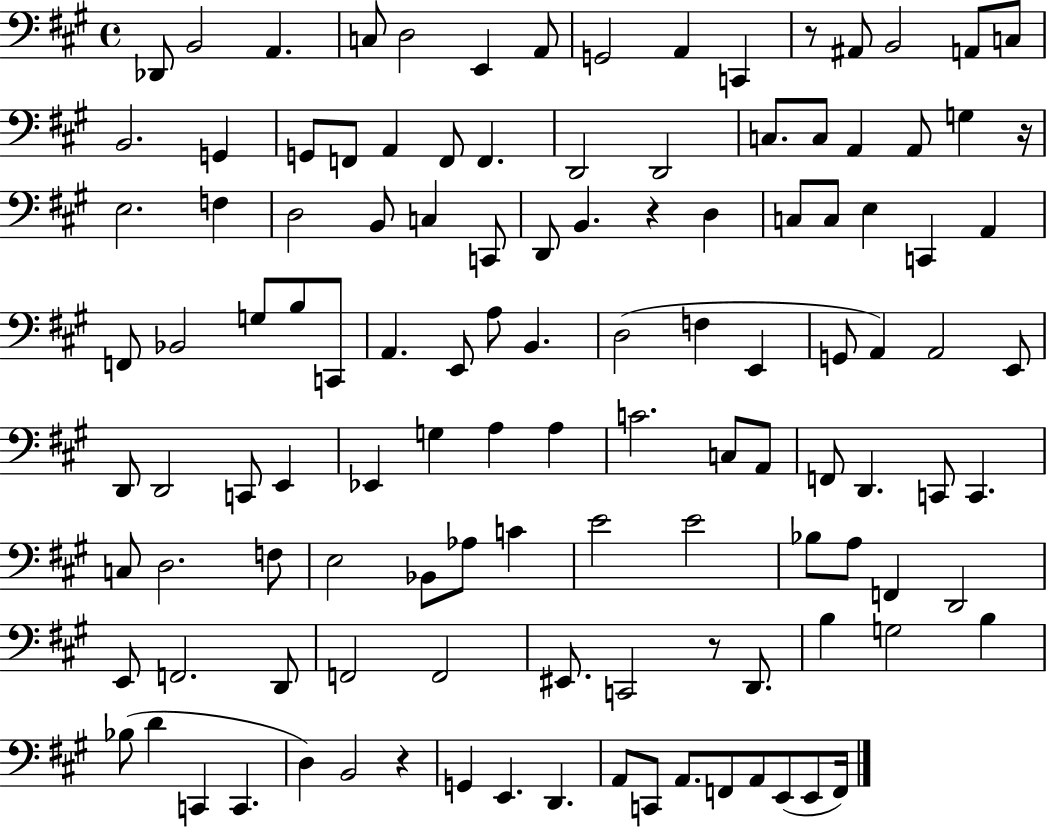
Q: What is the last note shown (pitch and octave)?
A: F2